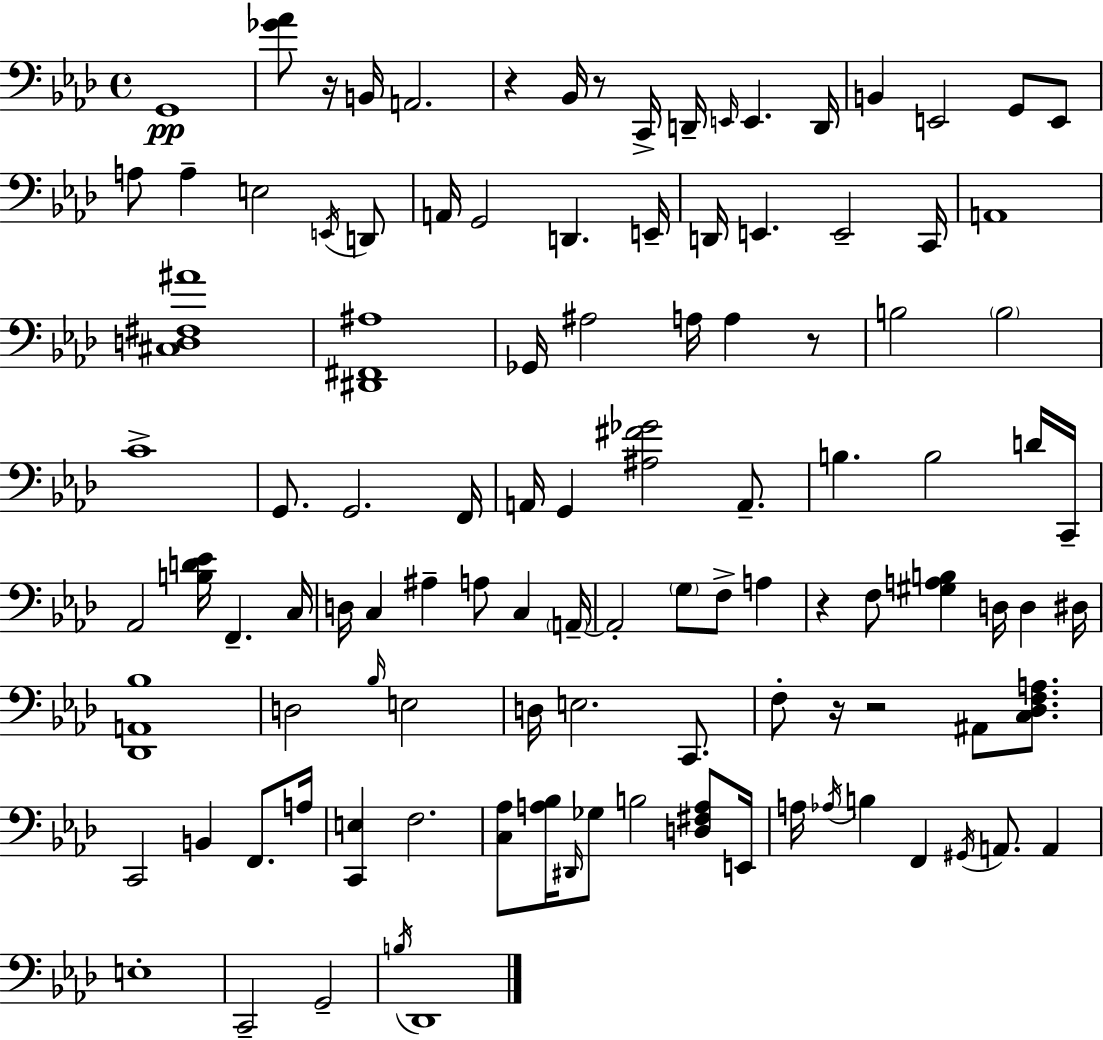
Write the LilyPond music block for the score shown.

{
  \clef bass
  \time 4/4
  \defaultTimeSignature
  \key f \minor
  g,1\pp | <ges' aes'>8 r16 b,16 a,2. | r4 bes,16 r8 c,16-> d,16-- \grace { e,16 } e,4. d,16 | b,4 e,2 g,8 e,8 | \break a8 a4-- e2 \acciaccatura { e,16 } d,8 | a,16 g,2 d,4. e,16-- | d,16 e,4. e,2-- c,16 | a,1 | \break <cis d fis ais'>1 | <dis, fis, ais>1 | ges,16 ais2 a16 a4 r8 | b2 \parenthesize b2 | \break c'1-> | g,8. g,2. f,16 | a,16 g,4 <ais fis' ges'>2 a,8.-- | b4. b2 d'16 c,16-- | \break aes,2 <b d' ees'>16 f,4.-- c16 | d16 c4 ais4-- a8 c4 \parenthesize a,16--~ | a,2-. \parenthesize g8 f8-> a4 | r4 f8 <gis a b>4 d16 d4 dis16 | \break <des, a, bes>1 | d2 \grace { bes16 } e2 | d16 e2. c,8. | f8-. r16 r2 ais,8 <c des f a>8. | \break c,2 b,4 f,8. a16 | <c, e>4 f2. | <c aes>8 <a bes>16 \grace { dis,16 } ges8 b2 <d fis a>8 e,16 | a16 \acciaccatura { aes16 } b4 f,4 \acciaccatura { gis,16 } a,8. a,4 | \break e1-. | c,2-- g,2-- | \acciaccatura { b16 } des,1 | \bar "|."
}